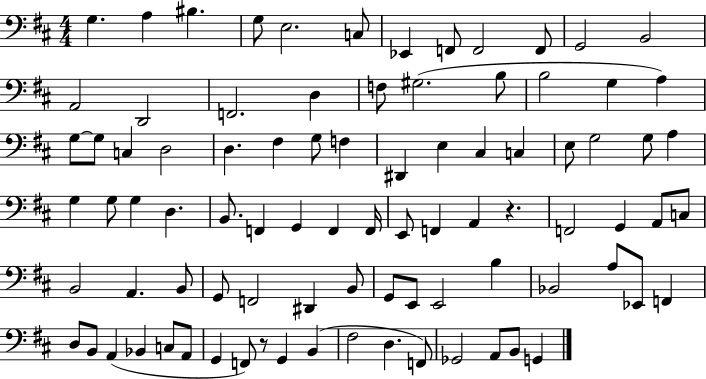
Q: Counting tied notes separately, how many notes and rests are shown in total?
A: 88